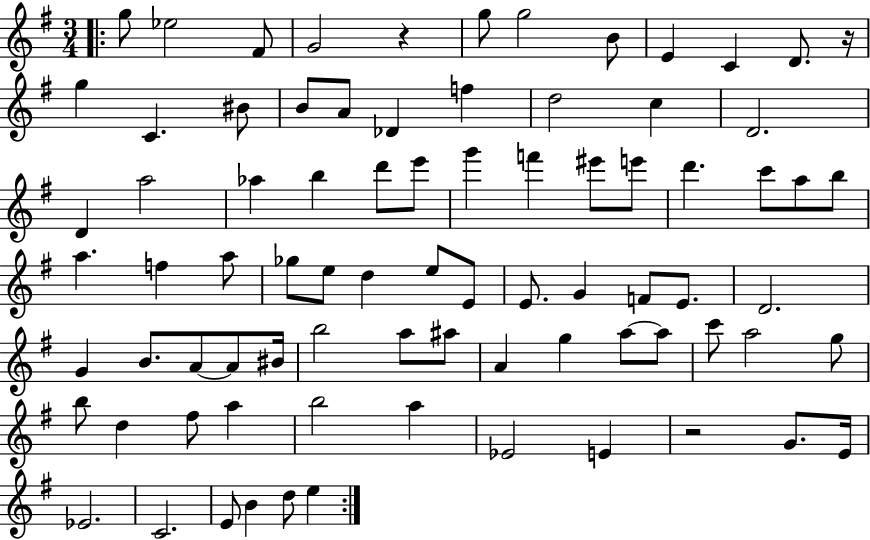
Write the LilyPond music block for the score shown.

{
  \clef treble
  \numericTimeSignature
  \time 3/4
  \key g \major
  \repeat volta 2 { \bar ".|:" g''8 ees''2 fis'8 | g'2 r4 | g''8 g''2 b'8 | e'4 c'4 d'8. r16 | \break g''4 c'4. bis'8 | b'8 a'8 des'4 f''4 | d''2 c''4 | d'2. | \break d'4 a''2 | aes''4 b''4 d'''8 e'''8 | g'''4 f'''4 eis'''8 e'''8 | d'''4. c'''8 a''8 b''8 | \break a''4. f''4 a''8 | ges''8 e''8 d''4 e''8 e'8 | e'8. g'4 f'8 e'8. | d'2. | \break g'4 b'8. a'8~ a'8 bis'16 | b''2 a''8 ais''8 | a'4 g''4 a''8~ a''8 | c'''8 a''2 g''8 | \break b''8 d''4 fis''8 a''4 | b''2 a''4 | ees'2 e'4 | r2 g'8. e'16 | \break ees'2. | c'2. | e'8 b'4 d''8 e''4 | }
}